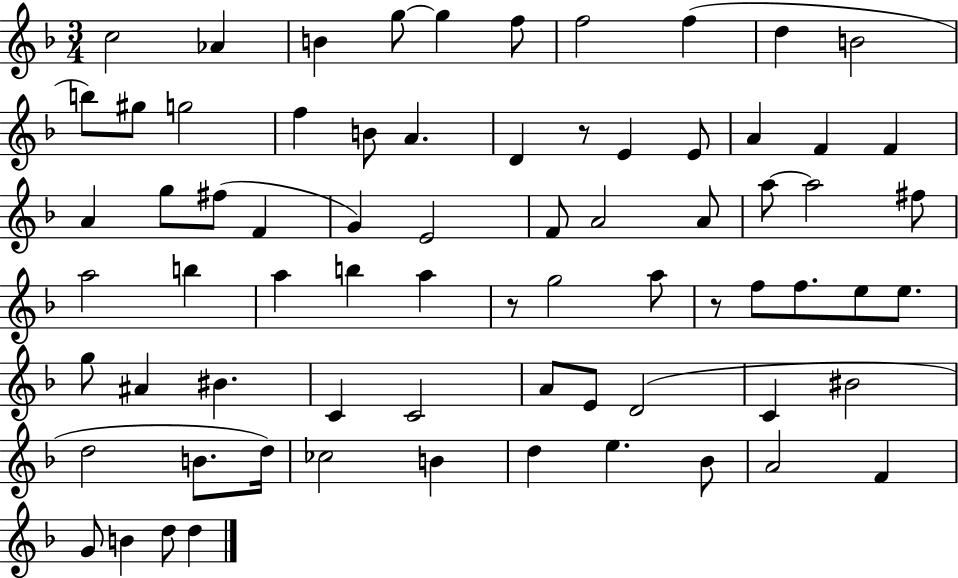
C5/h Ab4/q B4/q G5/e G5/q F5/e F5/h F5/q D5/q B4/h B5/e G#5/e G5/h F5/q B4/e A4/q. D4/q R/e E4/q E4/e A4/q F4/q F4/q A4/q G5/e F#5/e F4/q G4/q E4/h F4/e A4/h A4/e A5/e A5/h F#5/e A5/h B5/q A5/q B5/q A5/q R/e G5/h A5/e R/e F5/e F5/e. E5/e E5/e. G5/e A#4/q B#4/q. C4/q C4/h A4/e E4/e D4/h C4/q B#4/h D5/h B4/e. D5/s Cb5/h B4/q D5/q E5/q. Bb4/e A4/h F4/q G4/e B4/q D5/e D5/q